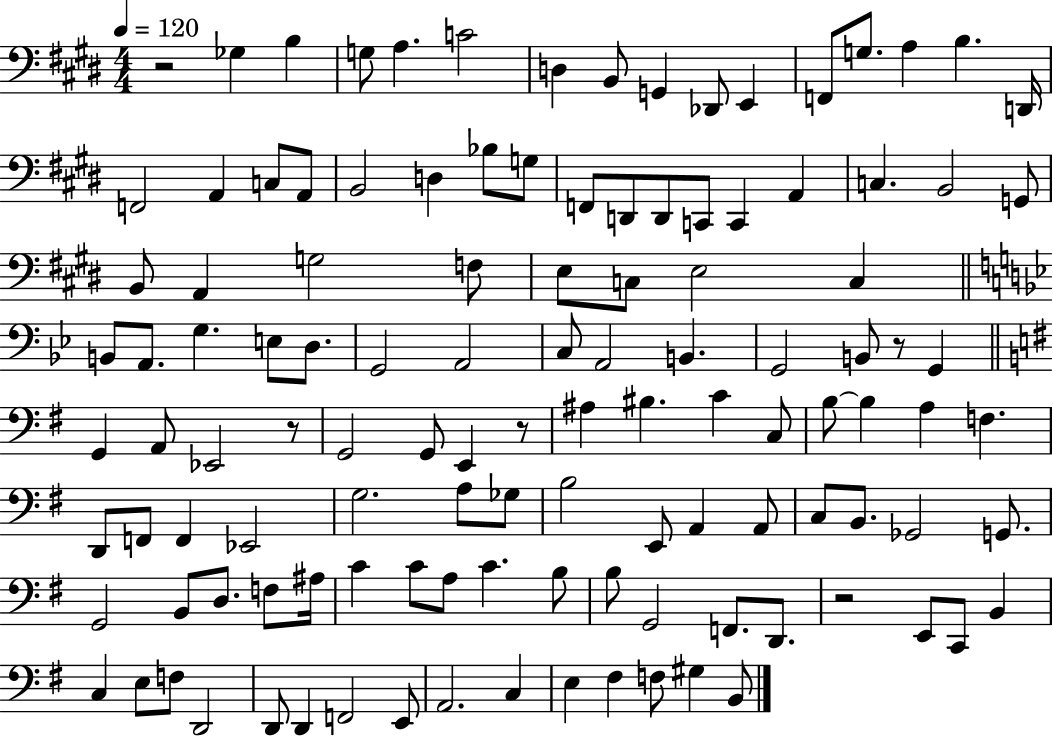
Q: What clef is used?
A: bass